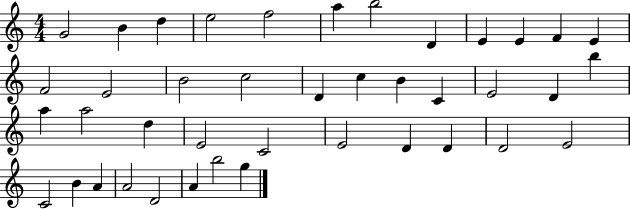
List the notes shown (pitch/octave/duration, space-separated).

G4/h B4/q D5/q E5/h F5/h A5/q B5/h D4/q E4/q E4/q F4/q E4/q F4/h E4/h B4/h C5/h D4/q C5/q B4/q C4/q E4/h D4/q B5/q A5/q A5/h D5/q E4/h C4/h E4/h D4/q D4/q D4/h E4/h C4/h B4/q A4/q A4/h D4/h A4/q B5/h G5/q